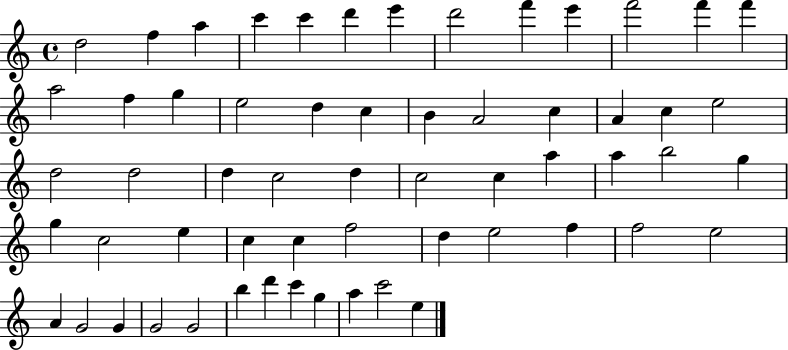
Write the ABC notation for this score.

X:1
T:
M:C
L:1/8
K:C
d4 f2 a2 | c'2 c'2 d'2 e'2 | d'4 f'2 e'2 | f'4 f'2 f'2 |
a4 f2 g2 | e4 d2 c2 | B2 A4 c2 | A2 c2 e4 |
d4 d4 | d2 c4 d2 | c4 c2 a2 | a2 b4 g2 |
g2 c4 e2 | c2 c2 f4 | d2 e4 f2 | f4 e4 |
A2 G4 G2 | G4 G4 | b2 d'2 c'2 g2 | a2 c'4 e2 |]